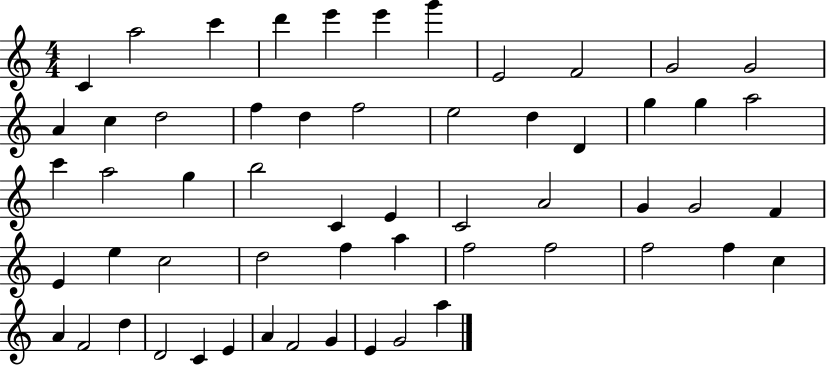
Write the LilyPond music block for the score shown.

{
  \clef treble
  \numericTimeSignature
  \time 4/4
  \key c \major
  c'4 a''2 c'''4 | d'''4 e'''4 e'''4 g'''4 | e'2 f'2 | g'2 g'2 | \break a'4 c''4 d''2 | f''4 d''4 f''2 | e''2 d''4 d'4 | g''4 g''4 a''2 | \break c'''4 a''2 g''4 | b''2 c'4 e'4 | c'2 a'2 | g'4 g'2 f'4 | \break e'4 e''4 c''2 | d''2 f''4 a''4 | f''2 f''2 | f''2 f''4 c''4 | \break a'4 f'2 d''4 | d'2 c'4 e'4 | a'4 f'2 g'4 | e'4 g'2 a''4 | \break \bar "|."
}